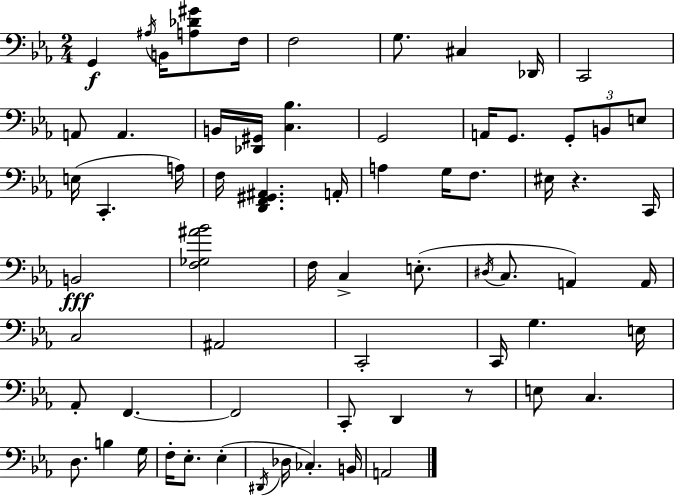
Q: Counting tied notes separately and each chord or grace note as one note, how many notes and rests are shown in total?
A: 67